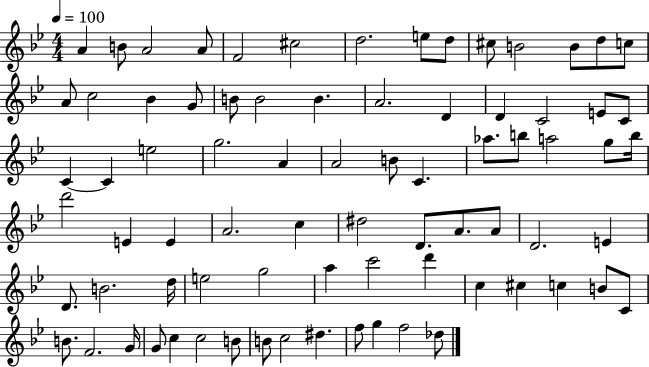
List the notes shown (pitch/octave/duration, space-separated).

A4/q B4/e A4/h A4/e F4/h C#5/h D5/h. E5/e D5/e C#5/e B4/h B4/e D5/e C5/e A4/e C5/h Bb4/q G4/e B4/e B4/h B4/q. A4/h. D4/q D4/q C4/h E4/e C4/e C4/q C4/q E5/h G5/h. A4/q A4/h B4/e C4/q. Ab5/e. B5/e A5/h G5/e B5/s D6/h E4/q E4/q A4/h. C5/q D#5/h D4/e. A4/e. A4/e D4/h. E4/q D4/e. B4/h. D5/s E5/h G5/h A5/q C6/h D6/q C5/q C#5/q C5/q B4/e C4/e B4/e. F4/h. G4/s G4/e C5/q C5/h B4/e B4/e C5/h D#5/q. F5/e G5/q F5/h Db5/e